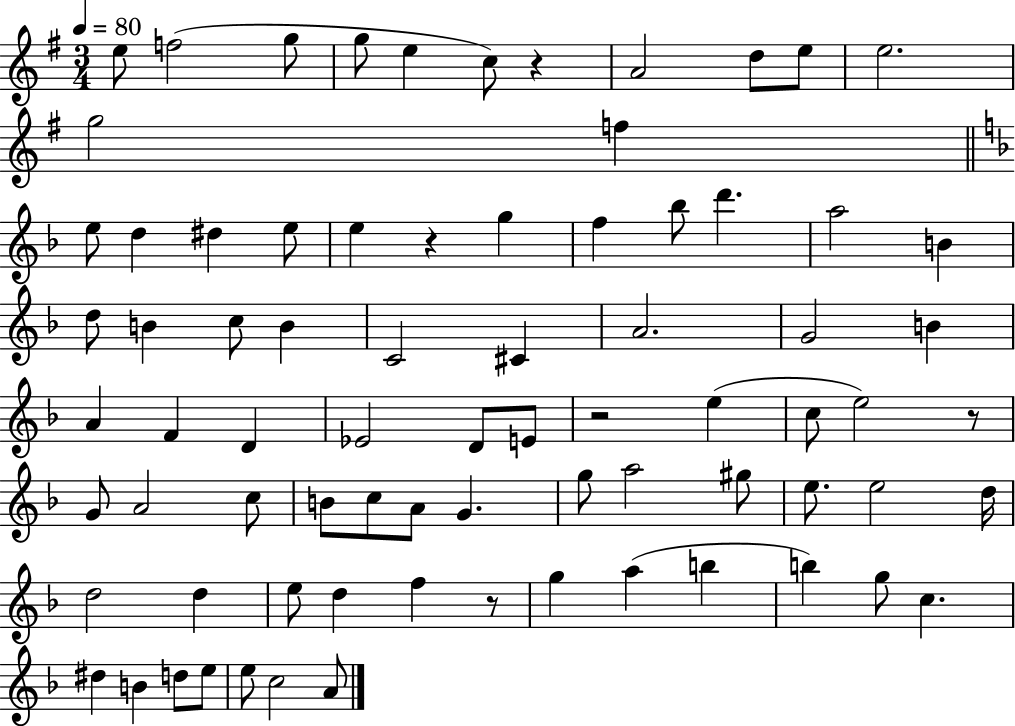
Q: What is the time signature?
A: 3/4